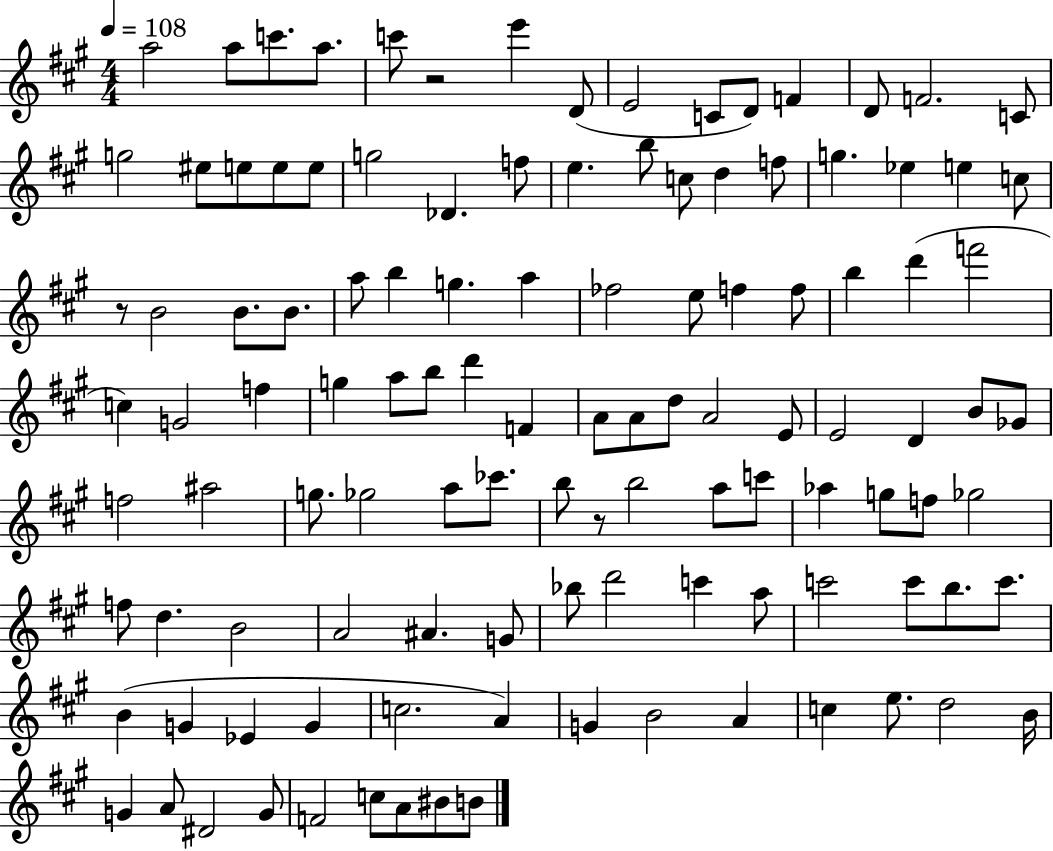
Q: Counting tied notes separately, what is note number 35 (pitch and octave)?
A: A5